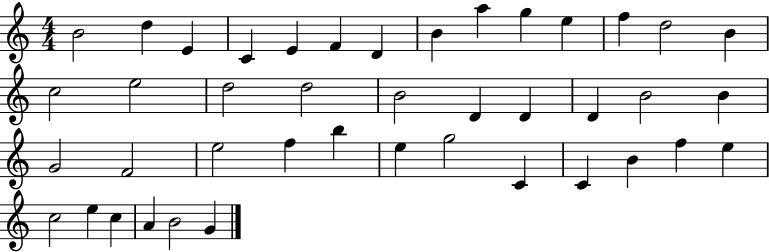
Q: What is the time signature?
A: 4/4